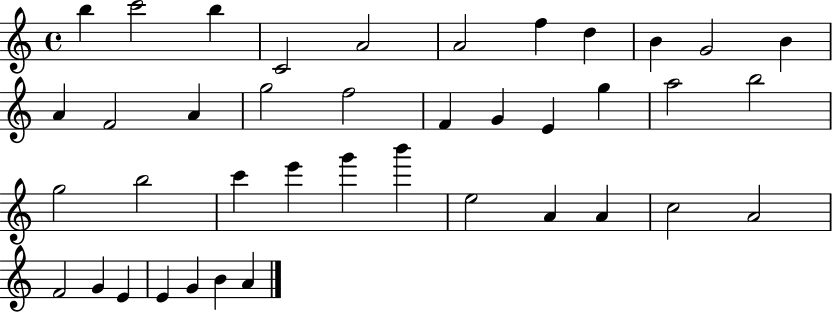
B5/q C6/h B5/q C4/h A4/h A4/h F5/q D5/q B4/q G4/h B4/q A4/q F4/h A4/q G5/h F5/h F4/q G4/q E4/q G5/q A5/h B5/h G5/h B5/h C6/q E6/q G6/q B6/q E5/h A4/q A4/q C5/h A4/h F4/h G4/q E4/q E4/q G4/q B4/q A4/q